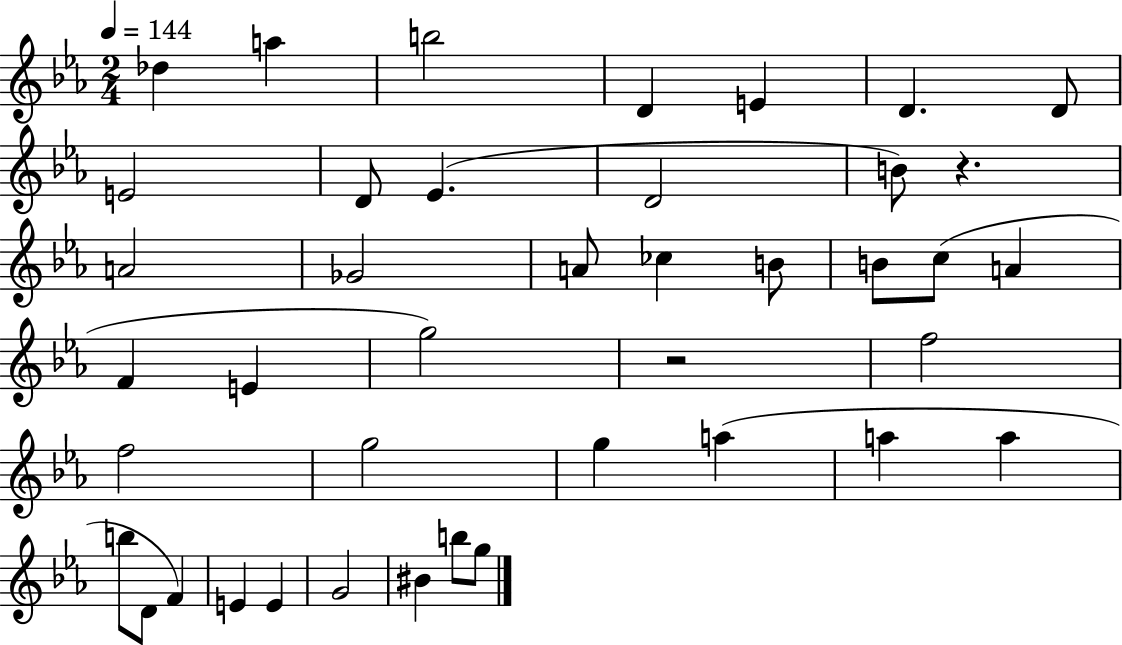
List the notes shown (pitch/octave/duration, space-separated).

Db5/q A5/q B5/h D4/q E4/q D4/q. D4/e E4/h D4/e Eb4/q. D4/h B4/e R/q. A4/h Gb4/h A4/e Cb5/q B4/e B4/e C5/e A4/q F4/q E4/q G5/h R/h F5/h F5/h G5/h G5/q A5/q A5/q A5/q B5/e D4/e F4/q E4/q E4/q G4/h B#4/q B5/e G5/e